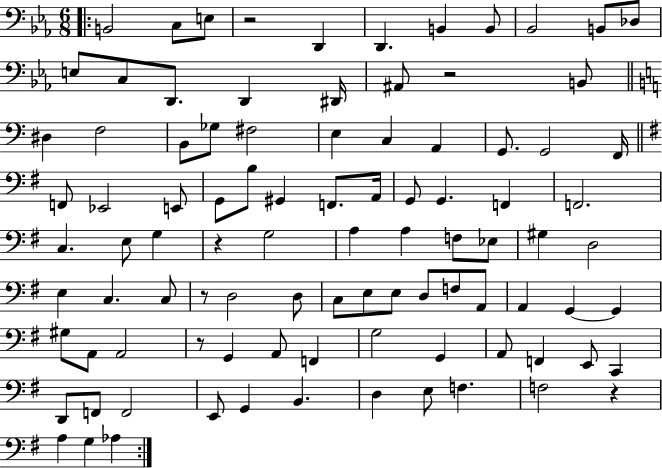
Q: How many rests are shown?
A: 6